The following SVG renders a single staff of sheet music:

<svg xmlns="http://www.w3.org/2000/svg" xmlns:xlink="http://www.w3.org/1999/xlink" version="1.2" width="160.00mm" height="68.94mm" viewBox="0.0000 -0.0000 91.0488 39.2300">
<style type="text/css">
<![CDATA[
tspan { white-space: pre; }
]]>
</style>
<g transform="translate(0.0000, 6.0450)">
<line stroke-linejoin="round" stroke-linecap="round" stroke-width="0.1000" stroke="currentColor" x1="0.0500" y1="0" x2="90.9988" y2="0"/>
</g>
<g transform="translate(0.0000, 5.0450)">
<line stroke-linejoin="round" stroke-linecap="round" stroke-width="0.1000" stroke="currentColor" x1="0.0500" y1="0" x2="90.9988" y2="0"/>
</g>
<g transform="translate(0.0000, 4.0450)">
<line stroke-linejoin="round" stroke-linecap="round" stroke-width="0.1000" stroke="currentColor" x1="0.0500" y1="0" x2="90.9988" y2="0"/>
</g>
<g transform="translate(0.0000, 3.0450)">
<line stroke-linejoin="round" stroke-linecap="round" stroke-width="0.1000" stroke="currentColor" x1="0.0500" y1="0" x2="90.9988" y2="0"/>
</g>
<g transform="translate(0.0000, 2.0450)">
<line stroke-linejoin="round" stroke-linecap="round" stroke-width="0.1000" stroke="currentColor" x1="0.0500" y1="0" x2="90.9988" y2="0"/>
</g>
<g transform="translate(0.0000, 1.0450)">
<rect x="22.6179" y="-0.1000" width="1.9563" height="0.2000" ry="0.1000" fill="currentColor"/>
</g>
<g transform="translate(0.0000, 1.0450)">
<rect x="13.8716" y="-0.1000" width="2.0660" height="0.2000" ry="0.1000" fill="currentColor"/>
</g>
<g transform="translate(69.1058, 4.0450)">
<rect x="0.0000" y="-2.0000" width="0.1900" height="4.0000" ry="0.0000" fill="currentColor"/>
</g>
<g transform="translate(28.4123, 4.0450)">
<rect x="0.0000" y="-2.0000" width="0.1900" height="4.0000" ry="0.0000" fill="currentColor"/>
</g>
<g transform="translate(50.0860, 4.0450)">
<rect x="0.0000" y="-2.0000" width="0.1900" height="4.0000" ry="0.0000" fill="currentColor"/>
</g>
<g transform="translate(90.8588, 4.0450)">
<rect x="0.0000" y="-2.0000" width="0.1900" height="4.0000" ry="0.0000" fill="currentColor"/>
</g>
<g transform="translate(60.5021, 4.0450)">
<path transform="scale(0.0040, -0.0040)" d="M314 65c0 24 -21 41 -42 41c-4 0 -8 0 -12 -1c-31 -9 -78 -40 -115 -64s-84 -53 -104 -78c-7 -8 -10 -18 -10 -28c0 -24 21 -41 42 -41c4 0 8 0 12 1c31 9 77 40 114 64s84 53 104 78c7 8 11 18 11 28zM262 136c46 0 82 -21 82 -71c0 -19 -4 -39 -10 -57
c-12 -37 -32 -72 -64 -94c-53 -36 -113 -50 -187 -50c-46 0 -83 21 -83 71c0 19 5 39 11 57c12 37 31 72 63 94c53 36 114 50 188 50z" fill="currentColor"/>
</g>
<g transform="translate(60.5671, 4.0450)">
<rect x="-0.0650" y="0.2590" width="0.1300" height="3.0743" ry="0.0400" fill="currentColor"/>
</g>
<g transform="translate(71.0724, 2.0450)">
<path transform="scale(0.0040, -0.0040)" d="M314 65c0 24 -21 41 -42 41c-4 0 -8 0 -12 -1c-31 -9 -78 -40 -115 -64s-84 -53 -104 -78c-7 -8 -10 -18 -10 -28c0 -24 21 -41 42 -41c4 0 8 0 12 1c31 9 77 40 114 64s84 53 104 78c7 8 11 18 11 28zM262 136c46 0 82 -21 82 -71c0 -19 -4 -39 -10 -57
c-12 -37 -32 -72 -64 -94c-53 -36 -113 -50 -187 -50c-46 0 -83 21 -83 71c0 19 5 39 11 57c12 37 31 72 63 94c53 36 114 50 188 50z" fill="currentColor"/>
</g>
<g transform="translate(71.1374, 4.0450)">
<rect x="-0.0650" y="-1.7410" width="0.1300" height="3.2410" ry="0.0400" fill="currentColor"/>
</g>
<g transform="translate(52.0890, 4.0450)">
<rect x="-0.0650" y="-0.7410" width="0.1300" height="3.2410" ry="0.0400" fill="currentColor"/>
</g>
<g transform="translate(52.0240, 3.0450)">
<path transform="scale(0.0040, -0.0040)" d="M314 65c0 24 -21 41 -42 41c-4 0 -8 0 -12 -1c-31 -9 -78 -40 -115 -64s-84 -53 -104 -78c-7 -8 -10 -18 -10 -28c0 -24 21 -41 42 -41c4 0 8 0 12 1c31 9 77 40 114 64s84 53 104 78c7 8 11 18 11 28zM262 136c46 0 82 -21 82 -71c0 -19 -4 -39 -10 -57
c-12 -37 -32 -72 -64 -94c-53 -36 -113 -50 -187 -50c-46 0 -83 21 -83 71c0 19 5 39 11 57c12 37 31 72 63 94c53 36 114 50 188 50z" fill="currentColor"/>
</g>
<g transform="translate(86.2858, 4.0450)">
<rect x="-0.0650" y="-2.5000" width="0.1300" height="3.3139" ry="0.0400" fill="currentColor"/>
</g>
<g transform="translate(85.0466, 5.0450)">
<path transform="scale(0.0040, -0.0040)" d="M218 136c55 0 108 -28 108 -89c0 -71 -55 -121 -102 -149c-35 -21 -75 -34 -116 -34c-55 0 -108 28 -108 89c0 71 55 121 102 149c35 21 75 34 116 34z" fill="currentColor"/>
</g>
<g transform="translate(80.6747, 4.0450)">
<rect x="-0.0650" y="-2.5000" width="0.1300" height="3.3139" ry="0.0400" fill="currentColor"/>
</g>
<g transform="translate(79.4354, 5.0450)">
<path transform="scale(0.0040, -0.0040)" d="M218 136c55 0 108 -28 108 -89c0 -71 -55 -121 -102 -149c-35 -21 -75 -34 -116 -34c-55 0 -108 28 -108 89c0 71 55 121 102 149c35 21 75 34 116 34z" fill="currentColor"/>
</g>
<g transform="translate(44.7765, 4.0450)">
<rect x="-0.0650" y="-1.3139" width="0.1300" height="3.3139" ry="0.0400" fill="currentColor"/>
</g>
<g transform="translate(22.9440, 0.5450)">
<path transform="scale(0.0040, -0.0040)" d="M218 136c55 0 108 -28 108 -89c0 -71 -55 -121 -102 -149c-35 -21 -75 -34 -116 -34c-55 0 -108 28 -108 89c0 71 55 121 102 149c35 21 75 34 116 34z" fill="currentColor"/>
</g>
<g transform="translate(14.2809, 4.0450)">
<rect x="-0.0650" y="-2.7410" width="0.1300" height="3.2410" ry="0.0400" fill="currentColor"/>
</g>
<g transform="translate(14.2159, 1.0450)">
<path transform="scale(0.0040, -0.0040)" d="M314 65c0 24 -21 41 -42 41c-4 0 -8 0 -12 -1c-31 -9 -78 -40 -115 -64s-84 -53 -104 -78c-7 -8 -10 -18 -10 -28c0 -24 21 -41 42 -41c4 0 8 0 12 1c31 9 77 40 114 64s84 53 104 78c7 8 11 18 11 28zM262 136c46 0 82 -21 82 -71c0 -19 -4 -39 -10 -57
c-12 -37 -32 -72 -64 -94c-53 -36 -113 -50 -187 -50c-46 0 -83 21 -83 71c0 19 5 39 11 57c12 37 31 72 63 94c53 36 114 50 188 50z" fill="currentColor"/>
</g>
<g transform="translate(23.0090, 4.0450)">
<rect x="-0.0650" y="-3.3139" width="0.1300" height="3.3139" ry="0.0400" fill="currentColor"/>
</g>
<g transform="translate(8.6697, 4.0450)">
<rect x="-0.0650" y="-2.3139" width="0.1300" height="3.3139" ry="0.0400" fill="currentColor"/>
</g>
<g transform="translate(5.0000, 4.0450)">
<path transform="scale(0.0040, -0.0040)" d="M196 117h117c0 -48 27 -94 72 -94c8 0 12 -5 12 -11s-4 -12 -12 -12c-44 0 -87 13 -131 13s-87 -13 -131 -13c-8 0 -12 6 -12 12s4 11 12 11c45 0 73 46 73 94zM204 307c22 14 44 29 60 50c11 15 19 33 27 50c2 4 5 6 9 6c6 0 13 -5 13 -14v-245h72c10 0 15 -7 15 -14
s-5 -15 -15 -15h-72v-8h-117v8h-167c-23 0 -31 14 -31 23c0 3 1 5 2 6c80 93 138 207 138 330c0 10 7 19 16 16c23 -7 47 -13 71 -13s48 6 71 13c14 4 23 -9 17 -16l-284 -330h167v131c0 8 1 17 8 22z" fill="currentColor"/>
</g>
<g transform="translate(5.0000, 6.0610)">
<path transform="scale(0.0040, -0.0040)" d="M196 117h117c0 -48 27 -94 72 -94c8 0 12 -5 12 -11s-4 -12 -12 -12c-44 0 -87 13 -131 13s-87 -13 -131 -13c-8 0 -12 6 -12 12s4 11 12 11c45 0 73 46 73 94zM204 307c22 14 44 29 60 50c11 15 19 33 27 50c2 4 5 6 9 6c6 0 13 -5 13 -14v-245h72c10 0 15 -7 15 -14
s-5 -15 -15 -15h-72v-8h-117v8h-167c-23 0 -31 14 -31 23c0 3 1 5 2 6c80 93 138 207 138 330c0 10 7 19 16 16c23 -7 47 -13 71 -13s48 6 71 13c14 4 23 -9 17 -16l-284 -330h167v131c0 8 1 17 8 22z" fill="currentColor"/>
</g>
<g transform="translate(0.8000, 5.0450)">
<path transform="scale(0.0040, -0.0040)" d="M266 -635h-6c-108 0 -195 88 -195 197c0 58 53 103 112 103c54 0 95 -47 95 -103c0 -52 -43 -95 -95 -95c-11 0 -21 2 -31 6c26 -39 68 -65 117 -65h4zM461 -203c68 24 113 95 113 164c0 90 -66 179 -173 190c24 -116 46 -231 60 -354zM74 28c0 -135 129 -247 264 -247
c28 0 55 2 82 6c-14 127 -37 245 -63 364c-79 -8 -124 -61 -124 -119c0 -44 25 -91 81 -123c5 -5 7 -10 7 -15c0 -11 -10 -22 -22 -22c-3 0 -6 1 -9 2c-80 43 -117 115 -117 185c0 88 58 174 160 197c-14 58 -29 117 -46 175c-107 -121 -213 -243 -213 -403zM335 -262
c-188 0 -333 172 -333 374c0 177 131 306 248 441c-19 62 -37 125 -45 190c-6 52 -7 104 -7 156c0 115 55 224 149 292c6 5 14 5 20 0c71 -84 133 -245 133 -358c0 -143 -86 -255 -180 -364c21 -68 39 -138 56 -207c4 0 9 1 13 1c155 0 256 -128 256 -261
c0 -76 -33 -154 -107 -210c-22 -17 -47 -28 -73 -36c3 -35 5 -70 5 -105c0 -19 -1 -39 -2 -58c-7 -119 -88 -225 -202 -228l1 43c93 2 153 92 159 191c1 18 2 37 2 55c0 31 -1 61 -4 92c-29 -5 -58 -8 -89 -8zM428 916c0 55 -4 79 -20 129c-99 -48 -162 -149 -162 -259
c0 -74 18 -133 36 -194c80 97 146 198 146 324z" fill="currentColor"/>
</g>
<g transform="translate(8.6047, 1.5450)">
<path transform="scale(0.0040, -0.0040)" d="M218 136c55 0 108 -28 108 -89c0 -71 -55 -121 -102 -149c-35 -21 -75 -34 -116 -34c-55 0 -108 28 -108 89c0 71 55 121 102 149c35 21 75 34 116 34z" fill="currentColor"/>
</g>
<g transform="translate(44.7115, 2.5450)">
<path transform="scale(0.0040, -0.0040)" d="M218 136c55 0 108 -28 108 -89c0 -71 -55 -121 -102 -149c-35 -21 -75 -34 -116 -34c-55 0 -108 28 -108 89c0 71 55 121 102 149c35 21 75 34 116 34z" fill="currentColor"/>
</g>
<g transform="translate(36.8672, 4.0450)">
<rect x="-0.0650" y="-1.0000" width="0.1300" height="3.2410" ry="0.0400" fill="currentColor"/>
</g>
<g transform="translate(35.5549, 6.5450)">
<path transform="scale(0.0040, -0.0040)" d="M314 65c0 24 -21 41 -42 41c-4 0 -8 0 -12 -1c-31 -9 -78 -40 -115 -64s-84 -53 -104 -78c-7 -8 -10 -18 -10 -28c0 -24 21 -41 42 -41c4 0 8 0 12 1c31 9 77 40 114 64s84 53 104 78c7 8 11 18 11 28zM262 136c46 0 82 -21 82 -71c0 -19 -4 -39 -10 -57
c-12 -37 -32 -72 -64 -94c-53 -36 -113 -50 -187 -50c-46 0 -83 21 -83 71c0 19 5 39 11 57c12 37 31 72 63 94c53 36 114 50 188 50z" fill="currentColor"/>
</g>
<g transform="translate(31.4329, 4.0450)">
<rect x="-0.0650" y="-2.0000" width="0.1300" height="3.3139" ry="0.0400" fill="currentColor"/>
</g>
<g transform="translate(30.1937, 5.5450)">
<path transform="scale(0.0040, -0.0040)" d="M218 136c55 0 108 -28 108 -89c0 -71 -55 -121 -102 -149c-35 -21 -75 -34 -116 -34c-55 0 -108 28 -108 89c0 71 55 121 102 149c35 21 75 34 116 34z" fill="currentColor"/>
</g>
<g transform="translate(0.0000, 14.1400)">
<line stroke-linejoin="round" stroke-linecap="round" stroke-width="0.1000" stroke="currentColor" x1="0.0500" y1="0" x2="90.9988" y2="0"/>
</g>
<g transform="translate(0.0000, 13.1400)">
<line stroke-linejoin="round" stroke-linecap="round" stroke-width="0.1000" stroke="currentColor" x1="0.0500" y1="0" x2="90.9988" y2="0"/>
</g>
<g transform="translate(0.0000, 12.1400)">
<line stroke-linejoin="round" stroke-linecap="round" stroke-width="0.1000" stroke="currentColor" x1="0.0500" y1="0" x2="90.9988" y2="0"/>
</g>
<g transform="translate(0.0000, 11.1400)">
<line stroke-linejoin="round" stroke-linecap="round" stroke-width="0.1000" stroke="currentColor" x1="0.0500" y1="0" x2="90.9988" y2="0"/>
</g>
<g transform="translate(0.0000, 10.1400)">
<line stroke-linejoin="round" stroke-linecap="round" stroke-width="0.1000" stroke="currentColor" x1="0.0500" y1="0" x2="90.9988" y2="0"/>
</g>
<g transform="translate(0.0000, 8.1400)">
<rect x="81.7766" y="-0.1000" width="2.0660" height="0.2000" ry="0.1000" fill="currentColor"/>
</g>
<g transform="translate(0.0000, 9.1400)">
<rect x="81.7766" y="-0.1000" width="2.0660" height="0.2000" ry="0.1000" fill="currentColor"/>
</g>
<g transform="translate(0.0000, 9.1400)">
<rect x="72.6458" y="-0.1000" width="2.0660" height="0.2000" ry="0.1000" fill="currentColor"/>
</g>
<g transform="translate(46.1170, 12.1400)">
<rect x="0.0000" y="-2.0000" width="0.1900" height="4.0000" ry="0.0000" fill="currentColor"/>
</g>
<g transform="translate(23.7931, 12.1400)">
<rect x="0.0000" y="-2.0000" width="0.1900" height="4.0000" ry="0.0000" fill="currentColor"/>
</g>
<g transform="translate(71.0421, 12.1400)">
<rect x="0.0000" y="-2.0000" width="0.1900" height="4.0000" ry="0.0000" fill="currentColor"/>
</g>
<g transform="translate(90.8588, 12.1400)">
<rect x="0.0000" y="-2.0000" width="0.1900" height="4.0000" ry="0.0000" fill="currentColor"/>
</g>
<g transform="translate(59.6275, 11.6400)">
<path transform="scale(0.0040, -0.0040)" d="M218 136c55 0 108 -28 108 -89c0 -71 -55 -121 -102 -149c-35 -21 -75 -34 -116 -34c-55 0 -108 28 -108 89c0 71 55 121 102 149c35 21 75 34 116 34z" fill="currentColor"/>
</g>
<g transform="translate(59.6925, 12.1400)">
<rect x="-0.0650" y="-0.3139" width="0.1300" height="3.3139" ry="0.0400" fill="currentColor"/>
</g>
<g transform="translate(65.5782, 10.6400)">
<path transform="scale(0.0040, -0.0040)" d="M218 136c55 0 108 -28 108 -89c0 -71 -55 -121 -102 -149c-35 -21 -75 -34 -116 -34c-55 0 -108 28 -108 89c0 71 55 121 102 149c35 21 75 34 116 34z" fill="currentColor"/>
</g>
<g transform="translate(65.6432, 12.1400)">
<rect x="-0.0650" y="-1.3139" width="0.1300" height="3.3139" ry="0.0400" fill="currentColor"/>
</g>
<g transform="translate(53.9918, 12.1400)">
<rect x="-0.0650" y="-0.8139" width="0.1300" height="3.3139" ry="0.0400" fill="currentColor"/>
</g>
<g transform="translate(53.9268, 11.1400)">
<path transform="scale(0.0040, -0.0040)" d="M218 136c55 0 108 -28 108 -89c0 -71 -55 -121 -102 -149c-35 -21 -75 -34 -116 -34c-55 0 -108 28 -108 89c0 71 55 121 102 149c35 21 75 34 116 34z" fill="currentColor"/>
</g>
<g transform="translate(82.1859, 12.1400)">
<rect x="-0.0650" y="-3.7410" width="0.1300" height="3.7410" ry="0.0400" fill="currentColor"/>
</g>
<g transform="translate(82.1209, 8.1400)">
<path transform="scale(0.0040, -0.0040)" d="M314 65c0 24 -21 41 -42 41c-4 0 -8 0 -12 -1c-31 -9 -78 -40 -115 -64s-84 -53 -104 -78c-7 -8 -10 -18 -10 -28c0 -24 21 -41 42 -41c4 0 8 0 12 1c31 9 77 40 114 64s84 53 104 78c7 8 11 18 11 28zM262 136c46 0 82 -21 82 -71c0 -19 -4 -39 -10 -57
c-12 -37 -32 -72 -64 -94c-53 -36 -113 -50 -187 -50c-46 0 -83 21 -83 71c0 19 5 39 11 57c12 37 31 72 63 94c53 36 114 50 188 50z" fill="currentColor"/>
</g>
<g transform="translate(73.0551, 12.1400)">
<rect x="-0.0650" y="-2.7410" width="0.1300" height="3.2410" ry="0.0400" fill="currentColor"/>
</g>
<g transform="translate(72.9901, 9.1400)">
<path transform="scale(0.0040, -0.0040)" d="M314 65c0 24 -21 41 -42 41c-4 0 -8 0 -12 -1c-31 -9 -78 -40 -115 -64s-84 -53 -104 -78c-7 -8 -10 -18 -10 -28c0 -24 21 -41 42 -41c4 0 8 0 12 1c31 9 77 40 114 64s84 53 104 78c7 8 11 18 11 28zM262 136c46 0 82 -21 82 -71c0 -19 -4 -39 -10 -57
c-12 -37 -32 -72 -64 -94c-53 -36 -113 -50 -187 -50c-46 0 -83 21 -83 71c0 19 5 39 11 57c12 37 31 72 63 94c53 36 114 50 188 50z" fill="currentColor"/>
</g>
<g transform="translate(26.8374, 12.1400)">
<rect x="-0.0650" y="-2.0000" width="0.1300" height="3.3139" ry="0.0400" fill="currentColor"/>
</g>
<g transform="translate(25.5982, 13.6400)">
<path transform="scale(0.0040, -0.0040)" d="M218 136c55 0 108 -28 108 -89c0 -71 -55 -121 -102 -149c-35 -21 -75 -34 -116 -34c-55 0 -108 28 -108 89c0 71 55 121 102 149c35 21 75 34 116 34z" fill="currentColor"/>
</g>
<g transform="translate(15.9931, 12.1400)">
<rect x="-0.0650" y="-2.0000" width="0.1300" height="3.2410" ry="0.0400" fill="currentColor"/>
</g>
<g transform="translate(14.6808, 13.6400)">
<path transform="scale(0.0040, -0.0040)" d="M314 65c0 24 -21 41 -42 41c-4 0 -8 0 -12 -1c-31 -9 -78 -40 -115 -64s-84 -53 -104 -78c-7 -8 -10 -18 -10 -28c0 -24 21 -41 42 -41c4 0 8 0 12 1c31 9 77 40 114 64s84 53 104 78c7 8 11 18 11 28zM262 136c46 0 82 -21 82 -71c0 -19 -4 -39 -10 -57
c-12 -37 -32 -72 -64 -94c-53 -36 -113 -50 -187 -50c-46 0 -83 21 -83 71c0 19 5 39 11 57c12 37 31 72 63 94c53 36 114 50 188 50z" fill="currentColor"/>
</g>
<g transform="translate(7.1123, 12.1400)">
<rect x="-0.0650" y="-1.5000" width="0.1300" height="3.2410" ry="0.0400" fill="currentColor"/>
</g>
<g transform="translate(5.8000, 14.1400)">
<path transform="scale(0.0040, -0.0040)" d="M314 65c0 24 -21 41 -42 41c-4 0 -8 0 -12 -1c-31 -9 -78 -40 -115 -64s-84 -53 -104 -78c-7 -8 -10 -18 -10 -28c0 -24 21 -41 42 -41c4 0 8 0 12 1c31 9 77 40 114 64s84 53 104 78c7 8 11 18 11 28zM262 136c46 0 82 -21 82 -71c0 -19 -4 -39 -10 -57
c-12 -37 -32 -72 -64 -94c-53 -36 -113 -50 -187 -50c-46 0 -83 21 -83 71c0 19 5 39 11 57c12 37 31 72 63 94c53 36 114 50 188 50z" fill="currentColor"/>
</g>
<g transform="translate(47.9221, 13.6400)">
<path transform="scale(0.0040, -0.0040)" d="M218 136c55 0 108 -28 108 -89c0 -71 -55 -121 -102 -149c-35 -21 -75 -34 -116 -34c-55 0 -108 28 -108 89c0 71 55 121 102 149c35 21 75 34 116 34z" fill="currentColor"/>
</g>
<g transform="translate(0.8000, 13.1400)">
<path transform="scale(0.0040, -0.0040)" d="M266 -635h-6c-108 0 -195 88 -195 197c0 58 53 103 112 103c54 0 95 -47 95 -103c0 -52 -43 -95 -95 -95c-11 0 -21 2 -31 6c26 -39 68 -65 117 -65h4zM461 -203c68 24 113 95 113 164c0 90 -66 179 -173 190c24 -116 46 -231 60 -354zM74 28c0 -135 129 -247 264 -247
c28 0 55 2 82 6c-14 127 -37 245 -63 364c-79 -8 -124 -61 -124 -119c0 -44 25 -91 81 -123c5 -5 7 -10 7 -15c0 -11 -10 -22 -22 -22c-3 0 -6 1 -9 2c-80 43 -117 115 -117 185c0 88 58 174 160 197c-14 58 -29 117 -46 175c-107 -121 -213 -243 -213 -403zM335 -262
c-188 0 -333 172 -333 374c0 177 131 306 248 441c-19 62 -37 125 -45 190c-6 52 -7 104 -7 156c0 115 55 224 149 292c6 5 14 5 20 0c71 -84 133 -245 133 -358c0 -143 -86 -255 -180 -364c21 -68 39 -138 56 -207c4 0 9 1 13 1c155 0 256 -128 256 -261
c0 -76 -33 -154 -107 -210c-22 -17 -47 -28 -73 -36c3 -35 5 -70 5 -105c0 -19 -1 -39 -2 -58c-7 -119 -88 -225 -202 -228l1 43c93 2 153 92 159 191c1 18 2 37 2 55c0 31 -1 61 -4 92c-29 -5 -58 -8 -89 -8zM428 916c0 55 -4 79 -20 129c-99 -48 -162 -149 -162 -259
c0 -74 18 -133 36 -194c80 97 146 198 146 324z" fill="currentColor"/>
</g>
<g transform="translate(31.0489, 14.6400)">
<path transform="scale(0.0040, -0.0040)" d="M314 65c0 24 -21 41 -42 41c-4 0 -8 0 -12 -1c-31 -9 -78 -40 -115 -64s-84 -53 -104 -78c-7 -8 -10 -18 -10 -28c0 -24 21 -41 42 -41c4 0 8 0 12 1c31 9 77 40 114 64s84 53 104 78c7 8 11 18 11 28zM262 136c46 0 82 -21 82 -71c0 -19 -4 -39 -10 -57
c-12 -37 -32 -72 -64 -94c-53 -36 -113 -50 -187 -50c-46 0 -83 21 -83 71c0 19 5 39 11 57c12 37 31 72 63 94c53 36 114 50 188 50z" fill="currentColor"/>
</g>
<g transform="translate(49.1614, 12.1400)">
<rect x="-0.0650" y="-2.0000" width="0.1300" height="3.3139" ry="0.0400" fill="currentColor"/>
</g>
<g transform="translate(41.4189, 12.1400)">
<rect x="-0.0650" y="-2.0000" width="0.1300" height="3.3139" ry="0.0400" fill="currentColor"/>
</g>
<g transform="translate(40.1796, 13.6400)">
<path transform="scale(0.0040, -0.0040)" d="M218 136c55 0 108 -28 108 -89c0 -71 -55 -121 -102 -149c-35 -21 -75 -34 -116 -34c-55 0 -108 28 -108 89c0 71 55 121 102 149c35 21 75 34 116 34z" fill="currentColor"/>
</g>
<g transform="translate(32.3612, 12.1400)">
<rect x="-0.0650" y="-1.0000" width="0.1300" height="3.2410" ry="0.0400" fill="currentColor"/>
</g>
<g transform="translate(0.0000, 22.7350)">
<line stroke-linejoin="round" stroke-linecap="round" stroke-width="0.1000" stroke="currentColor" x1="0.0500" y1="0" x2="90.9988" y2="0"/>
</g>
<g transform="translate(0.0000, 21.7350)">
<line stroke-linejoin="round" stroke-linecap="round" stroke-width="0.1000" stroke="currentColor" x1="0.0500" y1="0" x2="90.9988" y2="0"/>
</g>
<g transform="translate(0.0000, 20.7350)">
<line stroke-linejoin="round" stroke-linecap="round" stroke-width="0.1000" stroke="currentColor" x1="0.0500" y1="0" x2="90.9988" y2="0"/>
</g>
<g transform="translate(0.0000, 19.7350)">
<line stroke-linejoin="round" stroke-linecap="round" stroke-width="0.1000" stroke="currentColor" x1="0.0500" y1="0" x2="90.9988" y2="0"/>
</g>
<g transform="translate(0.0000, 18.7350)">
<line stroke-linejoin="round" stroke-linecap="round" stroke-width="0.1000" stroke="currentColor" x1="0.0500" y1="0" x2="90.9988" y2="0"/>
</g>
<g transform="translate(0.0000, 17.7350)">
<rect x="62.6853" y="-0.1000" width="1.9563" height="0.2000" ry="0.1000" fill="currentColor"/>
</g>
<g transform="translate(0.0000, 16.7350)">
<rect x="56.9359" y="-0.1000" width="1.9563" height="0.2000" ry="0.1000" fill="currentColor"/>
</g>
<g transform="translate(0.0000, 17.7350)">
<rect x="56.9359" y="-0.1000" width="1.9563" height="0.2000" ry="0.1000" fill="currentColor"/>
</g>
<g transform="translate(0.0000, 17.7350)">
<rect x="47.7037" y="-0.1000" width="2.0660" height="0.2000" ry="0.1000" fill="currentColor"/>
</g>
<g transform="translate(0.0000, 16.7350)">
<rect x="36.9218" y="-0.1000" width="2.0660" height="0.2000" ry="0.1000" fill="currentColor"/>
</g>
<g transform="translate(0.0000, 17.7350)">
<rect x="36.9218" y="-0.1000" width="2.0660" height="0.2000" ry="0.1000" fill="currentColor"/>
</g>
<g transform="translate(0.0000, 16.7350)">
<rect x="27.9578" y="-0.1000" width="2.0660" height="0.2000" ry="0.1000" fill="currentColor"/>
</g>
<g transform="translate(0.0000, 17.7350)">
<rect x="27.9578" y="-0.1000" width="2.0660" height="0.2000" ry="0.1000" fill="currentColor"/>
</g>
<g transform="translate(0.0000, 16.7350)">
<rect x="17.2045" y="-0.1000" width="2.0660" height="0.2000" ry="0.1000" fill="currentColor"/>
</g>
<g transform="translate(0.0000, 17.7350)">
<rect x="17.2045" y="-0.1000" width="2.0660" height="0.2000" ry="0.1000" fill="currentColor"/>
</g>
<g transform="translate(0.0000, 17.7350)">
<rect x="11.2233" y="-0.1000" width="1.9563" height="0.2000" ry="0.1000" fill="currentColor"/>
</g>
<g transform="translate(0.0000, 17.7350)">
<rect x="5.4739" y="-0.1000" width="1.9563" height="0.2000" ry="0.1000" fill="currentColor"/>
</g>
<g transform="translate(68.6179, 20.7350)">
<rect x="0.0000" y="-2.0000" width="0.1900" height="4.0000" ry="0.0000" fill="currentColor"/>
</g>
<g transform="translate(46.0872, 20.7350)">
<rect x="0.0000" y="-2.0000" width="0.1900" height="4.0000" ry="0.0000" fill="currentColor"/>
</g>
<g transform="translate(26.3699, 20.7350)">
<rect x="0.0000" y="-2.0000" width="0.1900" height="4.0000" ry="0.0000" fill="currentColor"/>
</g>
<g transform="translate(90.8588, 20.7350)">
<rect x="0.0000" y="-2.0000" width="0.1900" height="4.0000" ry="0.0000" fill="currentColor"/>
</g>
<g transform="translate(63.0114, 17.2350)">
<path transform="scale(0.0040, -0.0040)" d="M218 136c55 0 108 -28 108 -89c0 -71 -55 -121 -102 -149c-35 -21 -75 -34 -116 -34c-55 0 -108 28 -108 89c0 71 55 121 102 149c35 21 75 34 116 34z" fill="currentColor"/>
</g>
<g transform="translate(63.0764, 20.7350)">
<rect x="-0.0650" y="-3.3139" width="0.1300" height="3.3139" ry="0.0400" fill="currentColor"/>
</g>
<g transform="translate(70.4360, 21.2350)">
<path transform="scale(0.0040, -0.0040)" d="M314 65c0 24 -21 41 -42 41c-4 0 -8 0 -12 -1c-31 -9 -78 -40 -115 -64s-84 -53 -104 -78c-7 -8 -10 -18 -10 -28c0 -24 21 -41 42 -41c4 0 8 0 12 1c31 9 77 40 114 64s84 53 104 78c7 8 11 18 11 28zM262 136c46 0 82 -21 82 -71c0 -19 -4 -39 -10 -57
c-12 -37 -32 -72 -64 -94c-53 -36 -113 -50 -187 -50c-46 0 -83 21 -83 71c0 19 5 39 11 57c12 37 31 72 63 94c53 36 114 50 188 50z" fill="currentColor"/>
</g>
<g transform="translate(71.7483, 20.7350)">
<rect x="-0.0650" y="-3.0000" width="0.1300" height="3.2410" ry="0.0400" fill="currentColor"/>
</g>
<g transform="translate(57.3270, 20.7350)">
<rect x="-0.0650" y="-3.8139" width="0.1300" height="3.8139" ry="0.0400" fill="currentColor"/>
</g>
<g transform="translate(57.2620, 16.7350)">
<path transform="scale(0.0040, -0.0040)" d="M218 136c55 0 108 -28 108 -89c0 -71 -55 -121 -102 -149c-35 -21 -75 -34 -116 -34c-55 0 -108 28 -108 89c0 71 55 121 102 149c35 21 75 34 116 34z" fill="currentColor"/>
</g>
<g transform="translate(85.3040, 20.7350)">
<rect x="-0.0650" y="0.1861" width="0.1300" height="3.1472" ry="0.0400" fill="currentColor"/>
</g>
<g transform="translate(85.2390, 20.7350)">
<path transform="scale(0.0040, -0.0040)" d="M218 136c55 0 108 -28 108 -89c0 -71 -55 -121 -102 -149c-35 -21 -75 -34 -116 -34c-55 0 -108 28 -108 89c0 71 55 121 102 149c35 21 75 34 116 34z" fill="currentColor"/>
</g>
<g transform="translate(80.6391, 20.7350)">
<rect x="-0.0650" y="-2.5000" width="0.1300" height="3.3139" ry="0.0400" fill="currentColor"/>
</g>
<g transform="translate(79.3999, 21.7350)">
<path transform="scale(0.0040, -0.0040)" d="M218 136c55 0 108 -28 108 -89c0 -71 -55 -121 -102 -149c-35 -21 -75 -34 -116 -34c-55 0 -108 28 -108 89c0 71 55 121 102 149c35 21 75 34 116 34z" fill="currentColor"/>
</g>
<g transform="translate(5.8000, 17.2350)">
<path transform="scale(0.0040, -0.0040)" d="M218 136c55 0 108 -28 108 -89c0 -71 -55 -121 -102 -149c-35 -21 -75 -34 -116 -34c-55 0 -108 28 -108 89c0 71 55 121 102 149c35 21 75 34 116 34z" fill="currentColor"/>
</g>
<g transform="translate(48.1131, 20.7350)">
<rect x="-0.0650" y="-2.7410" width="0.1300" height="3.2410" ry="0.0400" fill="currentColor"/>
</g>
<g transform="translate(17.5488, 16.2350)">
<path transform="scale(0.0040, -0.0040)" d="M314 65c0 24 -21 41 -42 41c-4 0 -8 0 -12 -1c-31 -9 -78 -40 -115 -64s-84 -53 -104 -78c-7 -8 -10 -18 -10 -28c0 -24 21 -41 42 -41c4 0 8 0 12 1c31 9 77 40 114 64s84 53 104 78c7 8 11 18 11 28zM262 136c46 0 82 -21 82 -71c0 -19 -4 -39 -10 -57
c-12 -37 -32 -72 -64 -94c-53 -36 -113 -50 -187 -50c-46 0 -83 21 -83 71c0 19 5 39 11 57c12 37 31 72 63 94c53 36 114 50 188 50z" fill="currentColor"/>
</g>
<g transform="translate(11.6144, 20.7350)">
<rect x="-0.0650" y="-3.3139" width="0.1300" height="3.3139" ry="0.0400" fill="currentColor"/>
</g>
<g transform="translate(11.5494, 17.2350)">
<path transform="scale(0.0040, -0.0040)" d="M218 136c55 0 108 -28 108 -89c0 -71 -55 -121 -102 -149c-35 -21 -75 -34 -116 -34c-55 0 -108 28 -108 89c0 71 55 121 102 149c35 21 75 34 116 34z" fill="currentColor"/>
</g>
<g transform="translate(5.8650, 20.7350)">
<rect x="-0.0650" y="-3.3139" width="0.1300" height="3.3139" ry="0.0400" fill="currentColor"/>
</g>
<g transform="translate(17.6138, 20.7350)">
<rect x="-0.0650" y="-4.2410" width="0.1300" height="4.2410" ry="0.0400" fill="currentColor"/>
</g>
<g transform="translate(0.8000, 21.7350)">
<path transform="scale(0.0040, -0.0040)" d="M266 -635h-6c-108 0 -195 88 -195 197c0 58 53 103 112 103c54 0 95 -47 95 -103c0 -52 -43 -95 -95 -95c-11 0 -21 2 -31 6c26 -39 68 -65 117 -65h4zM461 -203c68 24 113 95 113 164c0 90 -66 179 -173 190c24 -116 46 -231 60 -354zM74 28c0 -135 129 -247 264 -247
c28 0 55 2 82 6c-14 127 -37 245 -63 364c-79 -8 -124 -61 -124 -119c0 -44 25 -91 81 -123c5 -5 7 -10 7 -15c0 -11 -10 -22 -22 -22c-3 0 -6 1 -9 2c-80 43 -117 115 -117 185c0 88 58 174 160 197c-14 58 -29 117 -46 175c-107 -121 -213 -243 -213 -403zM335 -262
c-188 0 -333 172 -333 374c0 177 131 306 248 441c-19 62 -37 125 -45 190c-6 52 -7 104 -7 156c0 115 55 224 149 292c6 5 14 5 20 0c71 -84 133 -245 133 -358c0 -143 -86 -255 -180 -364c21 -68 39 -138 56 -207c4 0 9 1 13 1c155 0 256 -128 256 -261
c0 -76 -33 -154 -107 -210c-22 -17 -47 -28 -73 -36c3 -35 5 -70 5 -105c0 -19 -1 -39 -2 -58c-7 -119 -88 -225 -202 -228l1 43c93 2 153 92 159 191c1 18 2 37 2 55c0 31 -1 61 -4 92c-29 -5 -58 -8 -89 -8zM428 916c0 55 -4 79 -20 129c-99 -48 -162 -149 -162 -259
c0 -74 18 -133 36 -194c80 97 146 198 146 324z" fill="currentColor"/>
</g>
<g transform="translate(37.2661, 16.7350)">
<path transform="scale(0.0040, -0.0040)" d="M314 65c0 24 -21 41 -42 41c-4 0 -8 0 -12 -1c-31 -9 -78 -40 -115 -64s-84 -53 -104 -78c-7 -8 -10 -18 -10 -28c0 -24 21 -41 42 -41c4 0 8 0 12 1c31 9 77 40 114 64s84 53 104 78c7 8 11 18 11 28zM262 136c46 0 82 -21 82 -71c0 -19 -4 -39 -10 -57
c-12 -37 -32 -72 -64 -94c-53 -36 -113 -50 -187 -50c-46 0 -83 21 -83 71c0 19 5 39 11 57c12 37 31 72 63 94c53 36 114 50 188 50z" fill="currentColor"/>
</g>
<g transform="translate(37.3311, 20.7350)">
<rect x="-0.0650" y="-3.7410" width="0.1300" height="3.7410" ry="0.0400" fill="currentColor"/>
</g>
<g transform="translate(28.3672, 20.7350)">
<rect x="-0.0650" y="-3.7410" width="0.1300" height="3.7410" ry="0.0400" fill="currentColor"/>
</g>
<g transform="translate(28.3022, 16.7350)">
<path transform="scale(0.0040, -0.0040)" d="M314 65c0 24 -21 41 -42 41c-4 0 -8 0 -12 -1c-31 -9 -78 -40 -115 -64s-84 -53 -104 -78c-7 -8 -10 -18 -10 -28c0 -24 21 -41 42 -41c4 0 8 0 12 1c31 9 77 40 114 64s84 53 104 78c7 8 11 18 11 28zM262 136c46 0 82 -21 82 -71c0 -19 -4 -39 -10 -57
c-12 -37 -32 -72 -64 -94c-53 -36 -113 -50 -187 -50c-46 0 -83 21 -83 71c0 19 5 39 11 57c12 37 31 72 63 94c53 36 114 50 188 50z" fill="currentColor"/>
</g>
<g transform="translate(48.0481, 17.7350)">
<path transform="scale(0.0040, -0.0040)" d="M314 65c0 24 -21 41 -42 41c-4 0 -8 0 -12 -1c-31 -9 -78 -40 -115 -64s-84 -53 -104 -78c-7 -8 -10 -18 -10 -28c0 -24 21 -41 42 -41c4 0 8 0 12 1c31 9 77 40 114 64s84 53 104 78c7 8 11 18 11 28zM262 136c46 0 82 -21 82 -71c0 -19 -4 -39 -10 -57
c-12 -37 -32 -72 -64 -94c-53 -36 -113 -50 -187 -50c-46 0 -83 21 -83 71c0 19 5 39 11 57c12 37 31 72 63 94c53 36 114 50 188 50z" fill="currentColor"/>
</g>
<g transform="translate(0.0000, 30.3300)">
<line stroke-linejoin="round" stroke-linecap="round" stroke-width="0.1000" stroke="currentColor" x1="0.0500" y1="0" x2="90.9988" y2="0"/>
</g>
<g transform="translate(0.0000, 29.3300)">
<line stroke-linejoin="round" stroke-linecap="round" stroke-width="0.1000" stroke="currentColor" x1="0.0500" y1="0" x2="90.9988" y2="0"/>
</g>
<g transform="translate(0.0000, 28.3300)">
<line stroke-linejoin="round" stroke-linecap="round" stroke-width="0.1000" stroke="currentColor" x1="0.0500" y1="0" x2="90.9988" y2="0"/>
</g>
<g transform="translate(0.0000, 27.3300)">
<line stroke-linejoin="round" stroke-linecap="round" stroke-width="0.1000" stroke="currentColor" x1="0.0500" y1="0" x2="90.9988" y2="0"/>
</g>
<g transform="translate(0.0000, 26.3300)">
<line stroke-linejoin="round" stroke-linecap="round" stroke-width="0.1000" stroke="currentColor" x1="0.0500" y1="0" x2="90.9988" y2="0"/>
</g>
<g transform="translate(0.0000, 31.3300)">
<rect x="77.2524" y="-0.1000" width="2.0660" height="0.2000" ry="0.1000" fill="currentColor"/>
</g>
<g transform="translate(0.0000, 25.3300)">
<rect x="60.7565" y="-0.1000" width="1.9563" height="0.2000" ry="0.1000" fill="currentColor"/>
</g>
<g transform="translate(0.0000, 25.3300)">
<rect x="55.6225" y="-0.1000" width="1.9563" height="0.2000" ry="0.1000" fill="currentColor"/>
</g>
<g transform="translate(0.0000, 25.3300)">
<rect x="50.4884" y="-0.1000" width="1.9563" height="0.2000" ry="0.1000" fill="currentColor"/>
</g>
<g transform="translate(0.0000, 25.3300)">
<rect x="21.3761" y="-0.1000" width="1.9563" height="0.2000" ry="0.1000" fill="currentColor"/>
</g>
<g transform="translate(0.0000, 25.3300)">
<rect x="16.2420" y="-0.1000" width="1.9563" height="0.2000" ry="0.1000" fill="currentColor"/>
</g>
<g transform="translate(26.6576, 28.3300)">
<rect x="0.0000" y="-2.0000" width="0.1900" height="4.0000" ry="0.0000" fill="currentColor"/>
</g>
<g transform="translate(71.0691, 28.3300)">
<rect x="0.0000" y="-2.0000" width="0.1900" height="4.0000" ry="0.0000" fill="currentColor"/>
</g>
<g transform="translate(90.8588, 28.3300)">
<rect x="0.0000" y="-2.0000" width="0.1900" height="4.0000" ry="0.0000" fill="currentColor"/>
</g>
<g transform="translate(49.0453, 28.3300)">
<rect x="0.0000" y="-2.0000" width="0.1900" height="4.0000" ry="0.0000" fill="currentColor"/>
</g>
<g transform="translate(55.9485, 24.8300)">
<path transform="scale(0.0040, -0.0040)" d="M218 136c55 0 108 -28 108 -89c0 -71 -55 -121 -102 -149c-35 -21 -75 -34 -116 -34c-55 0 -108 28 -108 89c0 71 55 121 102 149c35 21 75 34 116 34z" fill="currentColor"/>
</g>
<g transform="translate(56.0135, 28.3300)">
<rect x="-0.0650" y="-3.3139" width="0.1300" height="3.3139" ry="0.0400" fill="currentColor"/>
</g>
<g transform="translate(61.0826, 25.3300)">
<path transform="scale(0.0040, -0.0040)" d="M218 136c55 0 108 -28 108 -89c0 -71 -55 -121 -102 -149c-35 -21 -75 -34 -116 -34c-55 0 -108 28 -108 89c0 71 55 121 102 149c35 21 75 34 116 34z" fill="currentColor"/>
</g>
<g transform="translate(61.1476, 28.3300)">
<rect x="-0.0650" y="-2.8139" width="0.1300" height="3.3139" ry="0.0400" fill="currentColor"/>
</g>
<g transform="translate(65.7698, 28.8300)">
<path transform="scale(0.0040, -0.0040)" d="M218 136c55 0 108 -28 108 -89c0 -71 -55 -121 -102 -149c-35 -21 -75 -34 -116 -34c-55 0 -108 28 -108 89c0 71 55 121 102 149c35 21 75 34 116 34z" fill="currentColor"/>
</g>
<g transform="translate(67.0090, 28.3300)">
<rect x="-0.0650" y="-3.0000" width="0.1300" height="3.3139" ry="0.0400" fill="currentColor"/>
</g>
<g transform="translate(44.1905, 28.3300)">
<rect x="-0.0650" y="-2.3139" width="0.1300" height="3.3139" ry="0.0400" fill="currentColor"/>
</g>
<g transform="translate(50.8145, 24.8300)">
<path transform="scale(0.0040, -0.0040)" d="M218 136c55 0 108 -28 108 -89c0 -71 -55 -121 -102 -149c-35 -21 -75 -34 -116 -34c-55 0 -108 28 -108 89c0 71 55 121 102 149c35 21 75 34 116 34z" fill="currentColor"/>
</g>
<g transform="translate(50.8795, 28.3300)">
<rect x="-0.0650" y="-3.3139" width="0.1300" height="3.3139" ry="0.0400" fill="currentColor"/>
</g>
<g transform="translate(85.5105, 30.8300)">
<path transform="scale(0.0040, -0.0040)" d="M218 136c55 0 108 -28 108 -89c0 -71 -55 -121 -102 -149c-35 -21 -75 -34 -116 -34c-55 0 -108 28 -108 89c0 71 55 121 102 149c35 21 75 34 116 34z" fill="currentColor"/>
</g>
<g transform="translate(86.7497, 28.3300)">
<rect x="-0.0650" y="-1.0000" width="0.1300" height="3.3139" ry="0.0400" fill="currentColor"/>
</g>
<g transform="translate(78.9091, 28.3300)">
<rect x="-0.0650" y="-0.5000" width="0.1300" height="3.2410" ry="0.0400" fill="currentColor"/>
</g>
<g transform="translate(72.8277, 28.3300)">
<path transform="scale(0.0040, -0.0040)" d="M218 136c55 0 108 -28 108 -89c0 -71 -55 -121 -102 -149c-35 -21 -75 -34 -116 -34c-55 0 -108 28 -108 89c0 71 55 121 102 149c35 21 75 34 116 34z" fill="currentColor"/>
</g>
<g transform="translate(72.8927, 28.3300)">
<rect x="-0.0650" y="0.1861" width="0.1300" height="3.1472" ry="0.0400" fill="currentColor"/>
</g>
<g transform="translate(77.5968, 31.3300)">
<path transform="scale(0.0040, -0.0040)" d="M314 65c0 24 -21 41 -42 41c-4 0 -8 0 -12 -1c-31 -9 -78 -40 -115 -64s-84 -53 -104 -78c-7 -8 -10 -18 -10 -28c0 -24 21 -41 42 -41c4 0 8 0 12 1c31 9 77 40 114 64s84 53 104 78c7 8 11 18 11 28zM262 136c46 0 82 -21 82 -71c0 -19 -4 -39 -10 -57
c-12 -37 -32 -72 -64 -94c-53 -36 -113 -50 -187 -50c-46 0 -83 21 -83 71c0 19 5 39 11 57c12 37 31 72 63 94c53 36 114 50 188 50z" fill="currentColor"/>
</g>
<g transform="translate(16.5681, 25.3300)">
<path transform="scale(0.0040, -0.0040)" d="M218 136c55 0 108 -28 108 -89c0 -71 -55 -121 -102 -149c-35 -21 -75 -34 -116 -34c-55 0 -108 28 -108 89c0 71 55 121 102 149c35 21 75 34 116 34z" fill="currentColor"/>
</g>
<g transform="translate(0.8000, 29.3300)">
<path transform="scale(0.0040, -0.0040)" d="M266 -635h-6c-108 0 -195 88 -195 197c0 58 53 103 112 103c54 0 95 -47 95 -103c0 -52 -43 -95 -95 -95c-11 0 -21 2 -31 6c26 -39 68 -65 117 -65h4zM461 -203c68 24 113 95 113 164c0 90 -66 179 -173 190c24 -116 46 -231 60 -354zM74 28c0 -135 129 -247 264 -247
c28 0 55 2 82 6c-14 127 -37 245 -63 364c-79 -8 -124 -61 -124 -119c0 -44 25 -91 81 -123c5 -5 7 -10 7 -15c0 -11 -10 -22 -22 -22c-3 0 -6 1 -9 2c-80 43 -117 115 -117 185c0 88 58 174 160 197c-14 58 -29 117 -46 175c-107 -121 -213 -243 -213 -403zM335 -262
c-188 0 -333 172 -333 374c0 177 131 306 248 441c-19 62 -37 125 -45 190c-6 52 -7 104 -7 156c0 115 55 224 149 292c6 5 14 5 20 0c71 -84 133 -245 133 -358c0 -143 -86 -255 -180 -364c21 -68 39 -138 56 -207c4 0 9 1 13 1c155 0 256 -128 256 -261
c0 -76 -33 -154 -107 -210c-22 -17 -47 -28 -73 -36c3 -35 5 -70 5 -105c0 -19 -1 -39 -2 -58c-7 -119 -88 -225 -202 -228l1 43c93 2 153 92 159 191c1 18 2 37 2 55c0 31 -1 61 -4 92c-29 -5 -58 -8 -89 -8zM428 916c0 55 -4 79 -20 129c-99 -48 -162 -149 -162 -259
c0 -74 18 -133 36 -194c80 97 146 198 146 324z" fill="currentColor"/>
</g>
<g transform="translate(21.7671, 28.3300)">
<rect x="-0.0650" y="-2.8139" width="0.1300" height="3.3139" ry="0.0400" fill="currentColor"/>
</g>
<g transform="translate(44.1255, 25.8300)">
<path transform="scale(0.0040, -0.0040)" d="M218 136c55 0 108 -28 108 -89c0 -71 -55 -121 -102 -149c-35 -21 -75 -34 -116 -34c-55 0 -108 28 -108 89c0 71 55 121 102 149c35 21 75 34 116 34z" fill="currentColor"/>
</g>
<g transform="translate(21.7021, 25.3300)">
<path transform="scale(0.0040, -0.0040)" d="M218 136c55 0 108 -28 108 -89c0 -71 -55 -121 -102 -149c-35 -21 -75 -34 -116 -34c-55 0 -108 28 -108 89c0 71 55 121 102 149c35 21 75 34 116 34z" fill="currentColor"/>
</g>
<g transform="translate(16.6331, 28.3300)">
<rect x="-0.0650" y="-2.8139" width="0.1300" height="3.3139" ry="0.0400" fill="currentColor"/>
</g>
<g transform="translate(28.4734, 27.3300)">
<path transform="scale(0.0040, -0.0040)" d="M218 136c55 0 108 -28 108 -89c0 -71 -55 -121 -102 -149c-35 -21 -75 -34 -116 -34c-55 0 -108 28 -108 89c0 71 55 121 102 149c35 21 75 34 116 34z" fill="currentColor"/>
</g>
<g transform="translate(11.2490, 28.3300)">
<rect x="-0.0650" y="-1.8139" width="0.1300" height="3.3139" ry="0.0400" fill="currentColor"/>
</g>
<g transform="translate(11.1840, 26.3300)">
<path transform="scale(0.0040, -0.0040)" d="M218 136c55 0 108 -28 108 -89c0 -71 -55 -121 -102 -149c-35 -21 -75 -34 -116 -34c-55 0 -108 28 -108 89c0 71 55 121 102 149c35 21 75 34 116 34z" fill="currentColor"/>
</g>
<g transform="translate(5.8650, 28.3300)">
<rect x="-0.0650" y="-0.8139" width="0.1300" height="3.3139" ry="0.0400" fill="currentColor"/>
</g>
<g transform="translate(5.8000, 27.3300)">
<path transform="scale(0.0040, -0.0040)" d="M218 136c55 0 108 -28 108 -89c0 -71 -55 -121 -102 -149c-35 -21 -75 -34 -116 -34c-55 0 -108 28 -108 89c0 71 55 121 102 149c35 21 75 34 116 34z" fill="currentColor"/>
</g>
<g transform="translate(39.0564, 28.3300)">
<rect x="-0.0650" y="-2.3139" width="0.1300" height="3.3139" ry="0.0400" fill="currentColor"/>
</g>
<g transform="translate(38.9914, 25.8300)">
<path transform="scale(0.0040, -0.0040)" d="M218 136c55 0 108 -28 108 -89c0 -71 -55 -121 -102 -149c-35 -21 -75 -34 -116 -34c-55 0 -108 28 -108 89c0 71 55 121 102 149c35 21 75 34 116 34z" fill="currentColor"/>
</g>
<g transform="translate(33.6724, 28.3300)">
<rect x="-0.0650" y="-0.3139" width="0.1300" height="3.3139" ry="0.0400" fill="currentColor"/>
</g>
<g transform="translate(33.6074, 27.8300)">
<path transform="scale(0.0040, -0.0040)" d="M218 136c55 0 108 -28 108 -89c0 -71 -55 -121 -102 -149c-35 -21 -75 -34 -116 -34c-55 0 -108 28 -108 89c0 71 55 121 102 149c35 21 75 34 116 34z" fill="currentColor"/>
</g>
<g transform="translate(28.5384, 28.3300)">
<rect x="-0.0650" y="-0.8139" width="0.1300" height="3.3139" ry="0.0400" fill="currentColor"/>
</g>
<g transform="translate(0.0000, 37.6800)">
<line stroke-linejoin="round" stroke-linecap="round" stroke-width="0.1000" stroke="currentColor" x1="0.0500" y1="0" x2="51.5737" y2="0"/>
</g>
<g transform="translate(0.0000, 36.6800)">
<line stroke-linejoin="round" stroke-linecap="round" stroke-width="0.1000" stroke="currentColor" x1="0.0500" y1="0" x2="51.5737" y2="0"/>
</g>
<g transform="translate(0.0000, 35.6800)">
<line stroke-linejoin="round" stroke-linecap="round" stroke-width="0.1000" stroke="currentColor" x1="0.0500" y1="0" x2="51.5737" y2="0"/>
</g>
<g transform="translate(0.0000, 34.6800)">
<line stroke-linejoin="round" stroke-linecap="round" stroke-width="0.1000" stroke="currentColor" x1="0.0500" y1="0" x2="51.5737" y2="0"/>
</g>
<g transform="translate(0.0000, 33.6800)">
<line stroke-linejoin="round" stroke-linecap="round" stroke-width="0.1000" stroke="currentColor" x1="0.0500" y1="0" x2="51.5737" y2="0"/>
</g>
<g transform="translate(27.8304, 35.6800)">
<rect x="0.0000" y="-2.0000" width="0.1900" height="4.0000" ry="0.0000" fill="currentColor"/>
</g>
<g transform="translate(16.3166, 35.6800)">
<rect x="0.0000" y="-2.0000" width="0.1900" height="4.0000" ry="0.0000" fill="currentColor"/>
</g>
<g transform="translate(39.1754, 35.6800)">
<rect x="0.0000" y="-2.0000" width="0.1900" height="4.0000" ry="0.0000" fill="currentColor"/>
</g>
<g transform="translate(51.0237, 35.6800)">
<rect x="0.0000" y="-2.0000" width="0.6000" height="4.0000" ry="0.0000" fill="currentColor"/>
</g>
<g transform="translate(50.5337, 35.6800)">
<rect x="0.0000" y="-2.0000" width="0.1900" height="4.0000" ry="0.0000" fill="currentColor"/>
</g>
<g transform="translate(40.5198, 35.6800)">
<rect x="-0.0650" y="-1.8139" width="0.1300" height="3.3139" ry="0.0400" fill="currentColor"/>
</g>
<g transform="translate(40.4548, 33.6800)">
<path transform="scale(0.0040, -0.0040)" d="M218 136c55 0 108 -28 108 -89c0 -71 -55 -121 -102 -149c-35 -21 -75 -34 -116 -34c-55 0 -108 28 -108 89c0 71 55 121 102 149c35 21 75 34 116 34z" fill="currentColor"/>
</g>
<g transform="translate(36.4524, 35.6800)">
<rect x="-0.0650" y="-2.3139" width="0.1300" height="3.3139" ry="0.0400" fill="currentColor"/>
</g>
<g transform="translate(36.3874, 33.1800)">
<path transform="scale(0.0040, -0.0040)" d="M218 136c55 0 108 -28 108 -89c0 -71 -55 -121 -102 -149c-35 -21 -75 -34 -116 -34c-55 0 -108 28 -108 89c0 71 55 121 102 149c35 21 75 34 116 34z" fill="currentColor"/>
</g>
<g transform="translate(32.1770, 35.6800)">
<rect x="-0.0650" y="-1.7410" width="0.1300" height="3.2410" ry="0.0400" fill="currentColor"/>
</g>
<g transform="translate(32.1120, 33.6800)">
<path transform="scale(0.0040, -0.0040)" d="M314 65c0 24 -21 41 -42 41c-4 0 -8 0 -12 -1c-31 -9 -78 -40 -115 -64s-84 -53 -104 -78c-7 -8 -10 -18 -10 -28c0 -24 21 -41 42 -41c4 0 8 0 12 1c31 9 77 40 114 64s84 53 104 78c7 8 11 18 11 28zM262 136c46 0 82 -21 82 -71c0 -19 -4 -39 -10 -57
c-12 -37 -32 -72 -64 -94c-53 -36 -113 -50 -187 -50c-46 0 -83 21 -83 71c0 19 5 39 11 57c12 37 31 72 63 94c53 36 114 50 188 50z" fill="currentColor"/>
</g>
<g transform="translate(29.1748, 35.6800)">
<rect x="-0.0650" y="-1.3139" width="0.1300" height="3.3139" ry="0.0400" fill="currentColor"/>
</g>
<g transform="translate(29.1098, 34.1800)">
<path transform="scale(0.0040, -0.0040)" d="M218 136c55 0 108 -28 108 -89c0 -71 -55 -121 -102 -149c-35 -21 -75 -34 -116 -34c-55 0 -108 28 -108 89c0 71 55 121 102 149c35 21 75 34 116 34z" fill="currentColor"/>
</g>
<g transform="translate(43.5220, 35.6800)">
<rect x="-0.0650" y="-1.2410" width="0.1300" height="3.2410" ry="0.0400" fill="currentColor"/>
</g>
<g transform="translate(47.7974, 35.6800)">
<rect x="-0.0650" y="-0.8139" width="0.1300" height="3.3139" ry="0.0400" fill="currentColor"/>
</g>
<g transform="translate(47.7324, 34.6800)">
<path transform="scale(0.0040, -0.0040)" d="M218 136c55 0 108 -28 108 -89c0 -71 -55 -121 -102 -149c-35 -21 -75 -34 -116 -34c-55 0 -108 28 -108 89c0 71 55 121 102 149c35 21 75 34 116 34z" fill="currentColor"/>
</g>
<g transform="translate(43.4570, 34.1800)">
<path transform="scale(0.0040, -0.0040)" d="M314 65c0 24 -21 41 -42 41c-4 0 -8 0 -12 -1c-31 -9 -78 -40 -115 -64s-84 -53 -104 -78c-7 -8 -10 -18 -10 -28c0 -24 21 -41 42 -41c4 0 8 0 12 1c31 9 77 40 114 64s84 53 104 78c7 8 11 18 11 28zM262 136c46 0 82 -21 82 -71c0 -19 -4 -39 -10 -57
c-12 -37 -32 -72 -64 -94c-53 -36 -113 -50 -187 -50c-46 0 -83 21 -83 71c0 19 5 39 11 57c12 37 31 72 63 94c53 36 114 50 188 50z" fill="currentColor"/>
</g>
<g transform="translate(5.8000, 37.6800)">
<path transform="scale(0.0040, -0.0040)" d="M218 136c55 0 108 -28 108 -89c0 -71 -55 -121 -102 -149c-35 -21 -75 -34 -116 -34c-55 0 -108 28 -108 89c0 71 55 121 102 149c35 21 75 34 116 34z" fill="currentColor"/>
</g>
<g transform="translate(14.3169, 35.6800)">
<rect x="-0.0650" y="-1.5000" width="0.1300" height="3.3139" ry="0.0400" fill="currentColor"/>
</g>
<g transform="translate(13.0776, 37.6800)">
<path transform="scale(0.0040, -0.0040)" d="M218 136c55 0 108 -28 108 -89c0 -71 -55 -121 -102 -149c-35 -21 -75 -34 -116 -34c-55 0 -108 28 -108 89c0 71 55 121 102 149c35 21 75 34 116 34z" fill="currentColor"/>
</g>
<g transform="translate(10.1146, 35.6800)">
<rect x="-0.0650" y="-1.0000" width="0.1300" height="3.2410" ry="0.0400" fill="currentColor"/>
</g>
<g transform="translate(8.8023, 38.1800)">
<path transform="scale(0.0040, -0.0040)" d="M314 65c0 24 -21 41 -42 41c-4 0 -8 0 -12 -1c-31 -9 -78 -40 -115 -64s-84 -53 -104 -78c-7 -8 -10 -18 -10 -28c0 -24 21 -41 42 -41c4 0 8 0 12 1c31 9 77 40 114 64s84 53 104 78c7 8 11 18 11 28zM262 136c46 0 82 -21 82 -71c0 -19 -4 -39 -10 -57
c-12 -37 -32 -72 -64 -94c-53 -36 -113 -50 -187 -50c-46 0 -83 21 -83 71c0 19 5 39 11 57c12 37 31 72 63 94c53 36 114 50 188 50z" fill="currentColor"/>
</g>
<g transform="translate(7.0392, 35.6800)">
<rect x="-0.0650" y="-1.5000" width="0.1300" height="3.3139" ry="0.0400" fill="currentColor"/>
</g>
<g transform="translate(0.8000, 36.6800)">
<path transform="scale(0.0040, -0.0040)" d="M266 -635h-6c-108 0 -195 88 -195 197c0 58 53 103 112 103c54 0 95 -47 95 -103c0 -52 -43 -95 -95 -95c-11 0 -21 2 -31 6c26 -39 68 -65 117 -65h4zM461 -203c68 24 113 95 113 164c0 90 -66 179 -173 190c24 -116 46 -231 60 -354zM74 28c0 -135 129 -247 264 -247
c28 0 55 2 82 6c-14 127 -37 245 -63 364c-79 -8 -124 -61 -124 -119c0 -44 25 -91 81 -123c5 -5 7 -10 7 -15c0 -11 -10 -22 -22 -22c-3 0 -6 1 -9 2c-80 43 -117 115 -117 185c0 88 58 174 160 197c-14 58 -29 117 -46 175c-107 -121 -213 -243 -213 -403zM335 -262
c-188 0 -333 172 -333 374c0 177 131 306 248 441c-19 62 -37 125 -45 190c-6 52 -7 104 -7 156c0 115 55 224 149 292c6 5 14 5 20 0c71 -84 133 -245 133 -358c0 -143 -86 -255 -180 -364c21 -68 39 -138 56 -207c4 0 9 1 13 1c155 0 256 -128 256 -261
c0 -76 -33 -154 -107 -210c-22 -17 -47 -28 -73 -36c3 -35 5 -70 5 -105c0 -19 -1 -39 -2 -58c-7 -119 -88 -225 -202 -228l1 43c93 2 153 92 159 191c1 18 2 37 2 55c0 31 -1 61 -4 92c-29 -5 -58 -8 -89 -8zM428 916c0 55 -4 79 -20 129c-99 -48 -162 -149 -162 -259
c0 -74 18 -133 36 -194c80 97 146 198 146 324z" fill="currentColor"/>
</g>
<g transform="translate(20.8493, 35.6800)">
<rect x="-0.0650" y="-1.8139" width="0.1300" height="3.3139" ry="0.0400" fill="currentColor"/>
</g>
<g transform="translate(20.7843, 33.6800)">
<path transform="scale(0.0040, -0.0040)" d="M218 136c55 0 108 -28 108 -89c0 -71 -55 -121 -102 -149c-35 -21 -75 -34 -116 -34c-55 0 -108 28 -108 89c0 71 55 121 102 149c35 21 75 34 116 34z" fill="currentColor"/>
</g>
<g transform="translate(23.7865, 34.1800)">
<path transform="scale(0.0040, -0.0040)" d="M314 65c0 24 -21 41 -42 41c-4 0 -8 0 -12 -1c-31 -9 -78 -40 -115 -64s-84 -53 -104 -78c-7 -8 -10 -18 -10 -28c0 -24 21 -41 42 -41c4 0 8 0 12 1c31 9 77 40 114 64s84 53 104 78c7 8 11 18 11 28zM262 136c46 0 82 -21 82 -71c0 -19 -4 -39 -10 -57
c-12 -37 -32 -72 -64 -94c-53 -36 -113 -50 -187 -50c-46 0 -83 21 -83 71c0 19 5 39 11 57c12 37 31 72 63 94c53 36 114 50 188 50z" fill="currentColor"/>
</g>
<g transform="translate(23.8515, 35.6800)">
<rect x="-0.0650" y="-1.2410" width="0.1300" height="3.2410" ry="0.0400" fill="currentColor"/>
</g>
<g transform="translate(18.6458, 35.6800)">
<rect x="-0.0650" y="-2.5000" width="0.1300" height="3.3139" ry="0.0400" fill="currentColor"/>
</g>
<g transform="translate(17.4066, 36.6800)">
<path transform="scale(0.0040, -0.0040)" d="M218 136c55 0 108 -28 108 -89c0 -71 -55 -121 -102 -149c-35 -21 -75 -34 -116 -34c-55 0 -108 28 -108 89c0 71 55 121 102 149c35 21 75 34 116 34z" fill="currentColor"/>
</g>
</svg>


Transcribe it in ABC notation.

X:1
T:
M:4/4
L:1/8
K:C
g2 a4 b2 | F2 D4 e2 | d4 B4 | f4 G2 G2 |
E4 F4 | F2 D4 F2 | F2 d2 c2 e2 | a4 c'4 |
b2 b2 d'4 | c'4 c'4 | a4 c'2 b2 | A4 G2 B2 |
d2 f2 a2 a2 | d2 c2 g2 g2 | b2 b2 a2 A2 | B2 C4 D2 |
E2 D4 E2 | G2 f2 e4 | e2 f4 g2 | f2 e4 d2 |]